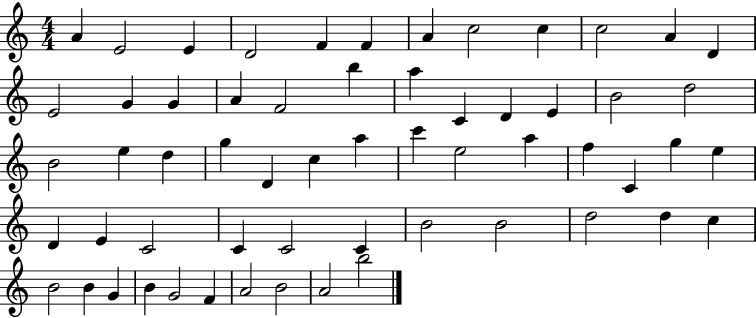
X:1
T:
M:4/4
L:1/8
K:C
A2 E4 E2 | D4 F2 F2 | A2 c4 c2 | c4 A2 D2 |
E4 G2 G2 | A2 F4 b2 | a2 C2 D2 E2 | B4 d4 |
B4 e2 d2 | g2 D2 c2 a2 | c'2 e4 a2 | f2 C2 g2 e2 |
D2 E2 C4 | C2 C4 C2 | B4 B4 | d4 d2 c2 |
B4 B2 G2 | B2 G4 F2 | A4 B4 | A4 b4 |]